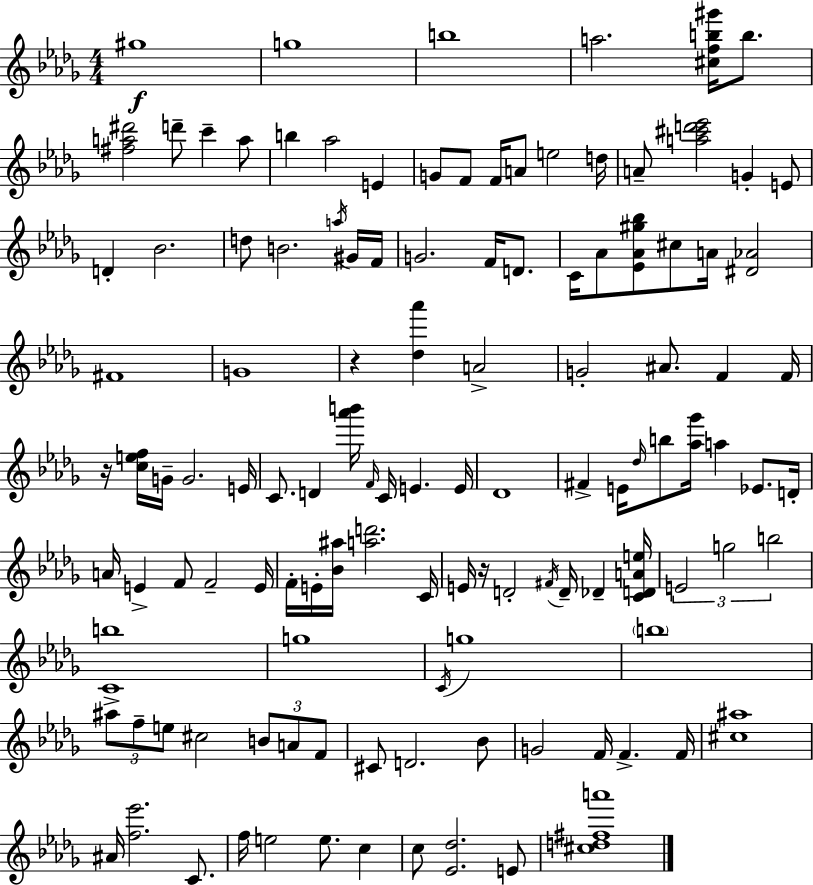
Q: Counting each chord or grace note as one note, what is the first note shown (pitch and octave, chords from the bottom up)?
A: G#5